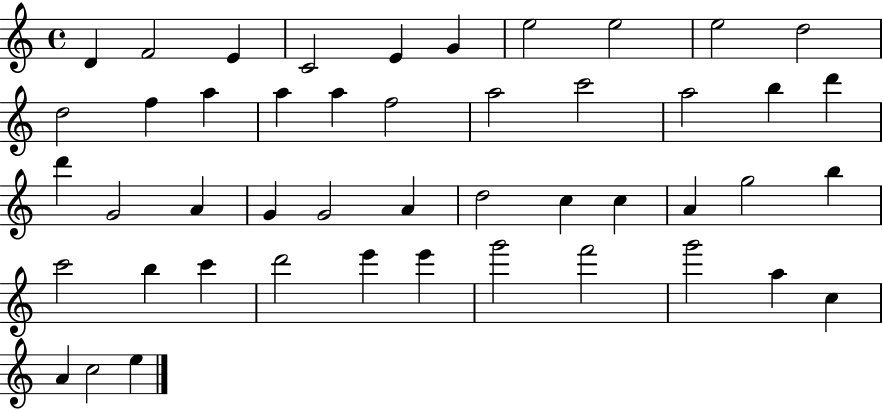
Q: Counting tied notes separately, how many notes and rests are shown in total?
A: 47